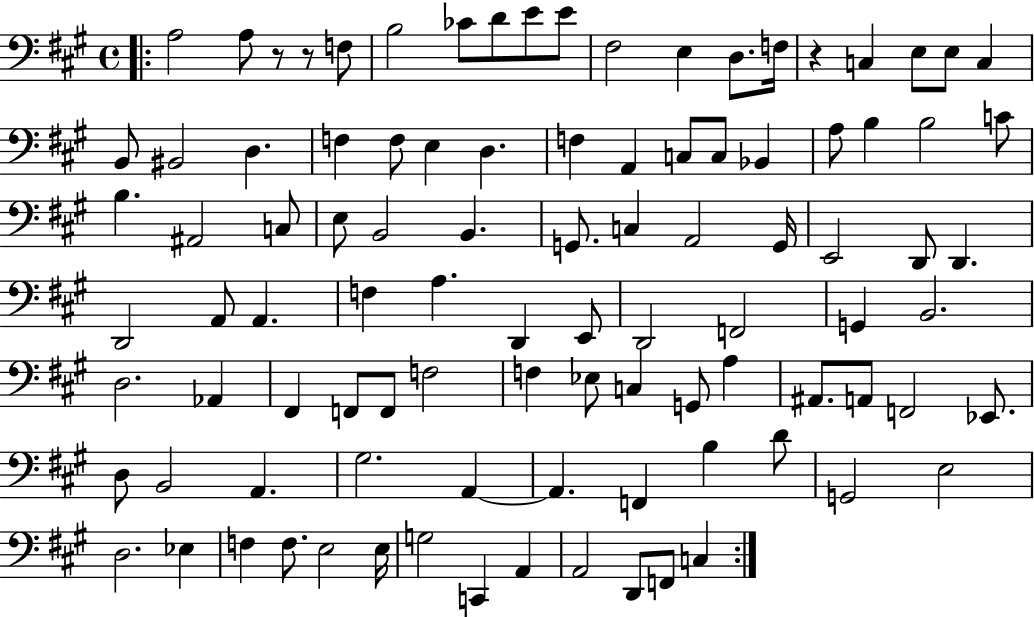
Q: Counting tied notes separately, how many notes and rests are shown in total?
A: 98